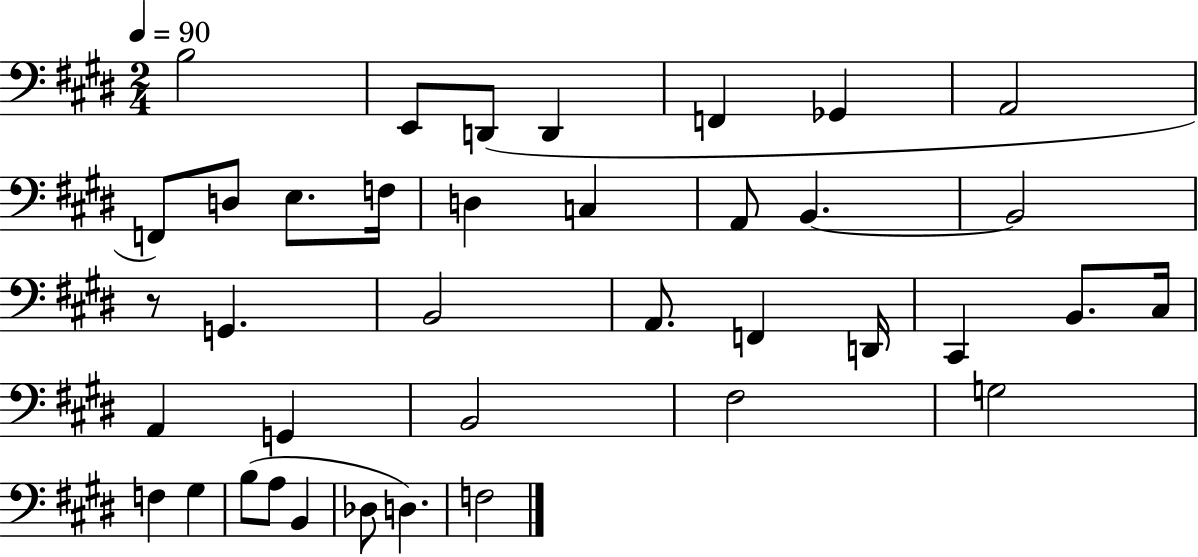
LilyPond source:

{
  \clef bass
  \numericTimeSignature
  \time 2/4
  \key e \major
  \tempo 4 = 90
  b2 | e,8 d,8( d,4 | f,4 ges,4 | a,2 | \break f,8) d8 e8. f16 | d4 c4 | a,8 b,4.~ | b,2 | \break r8 g,4. | b,2 | a,8. f,4 d,16 | cis,4 b,8. cis16 | \break a,4 g,4 | b,2 | fis2 | g2 | \break f4 gis4 | b8( a8 b,4 | des8 d4.) | f2 | \break \bar "|."
}